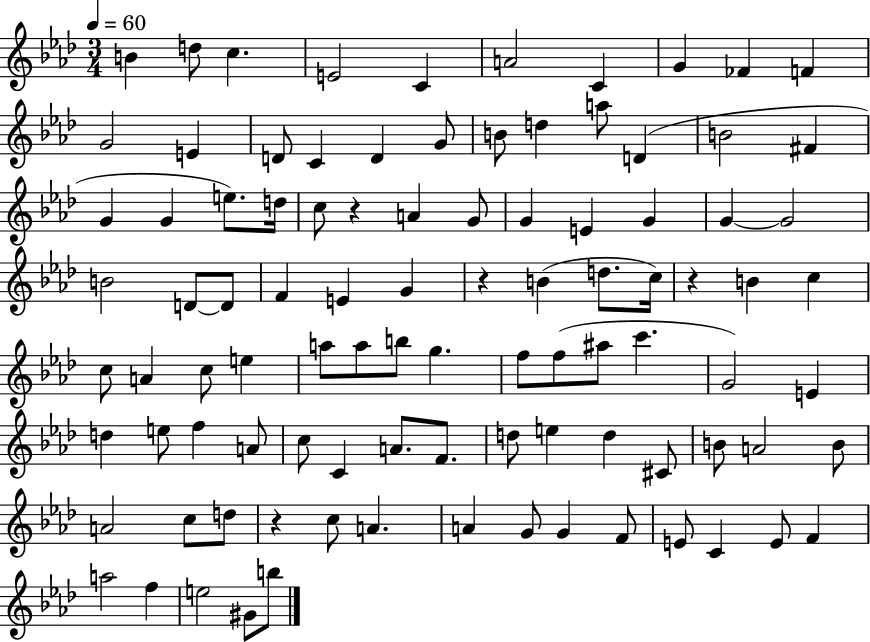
B4/q D5/e C5/q. E4/h C4/q A4/h C4/q G4/q Fb4/q F4/q G4/h E4/q D4/e C4/q D4/q G4/e B4/e D5/q A5/e D4/q B4/h F#4/q G4/q G4/q E5/e. D5/s C5/e R/q A4/q G4/e G4/q E4/q G4/q G4/q G4/h B4/h D4/e D4/e F4/q E4/q G4/q R/q B4/q D5/e. C5/s R/q B4/q C5/q C5/e A4/q C5/e E5/q A5/e A5/e B5/e G5/q. F5/e F5/e A#5/e C6/q. G4/h E4/q D5/q E5/e F5/q A4/e C5/e C4/q A4/e. F4/e. D5/e E5/q D5/q C#4/e B4/e A4/h B4/e A4/h C5/e D5/e R/q C5/e A4/q. A4/q G4/e G4/q F4/e E4/e C4/q E4/e F4/q A5/h F5/q E5/h G#4/e B5/e